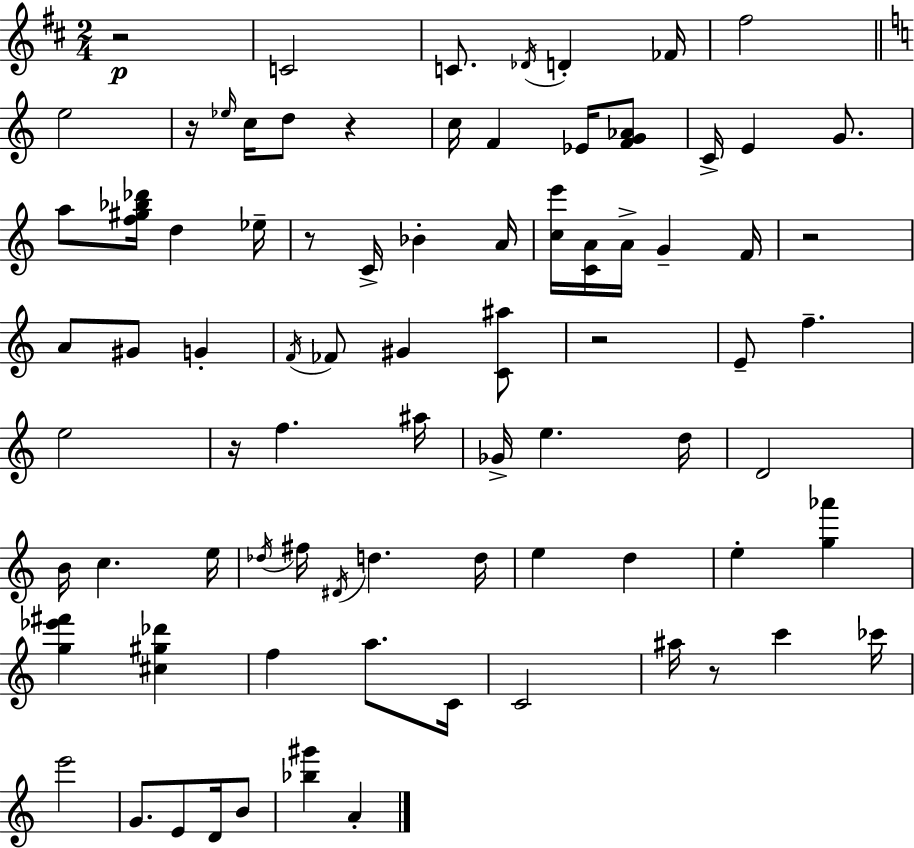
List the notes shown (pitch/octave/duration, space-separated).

R/h C4/h C4/e. {Db4/s} D4/q Fb4/s F#5/h E5/h R/s {Eb5/s} C5/s D5/e R/q C5/s F4/q Eb4/s [F4,G4,Ab4]/e C4/s E4/q G4/e. A5/e [F5,G#5,Bb5,Db6]/s D5/q Eb5/s R/e C4/s Bb4/q A4/s [C5,E6]/s [C4,A4]/s A4/s G4/q F4/s R/h A4/e G#4/e G4/q {F4/s} Fb4/e G#4/q [C4,A#5]/e R/h E4/e F5/q. E5/h R/s F5/q. A#5/s Gb4/s E5/q. D5/s D4/h B4/s C5/q. E5/s {Db5/s} F#5/s {D#4/s} D5/q. D5/s E5/q D5/q E5/q [G5,Ab6]/q [G5,Eb6,F#6]/q [C#5,G#5,Db6]/q F5/q A5/e. C4/s C4/h A#5/s R/e C6/q Cb6/s E6/h G4/e. E4/e D4/s B4/e [Bb5,G#6]/q A4/q